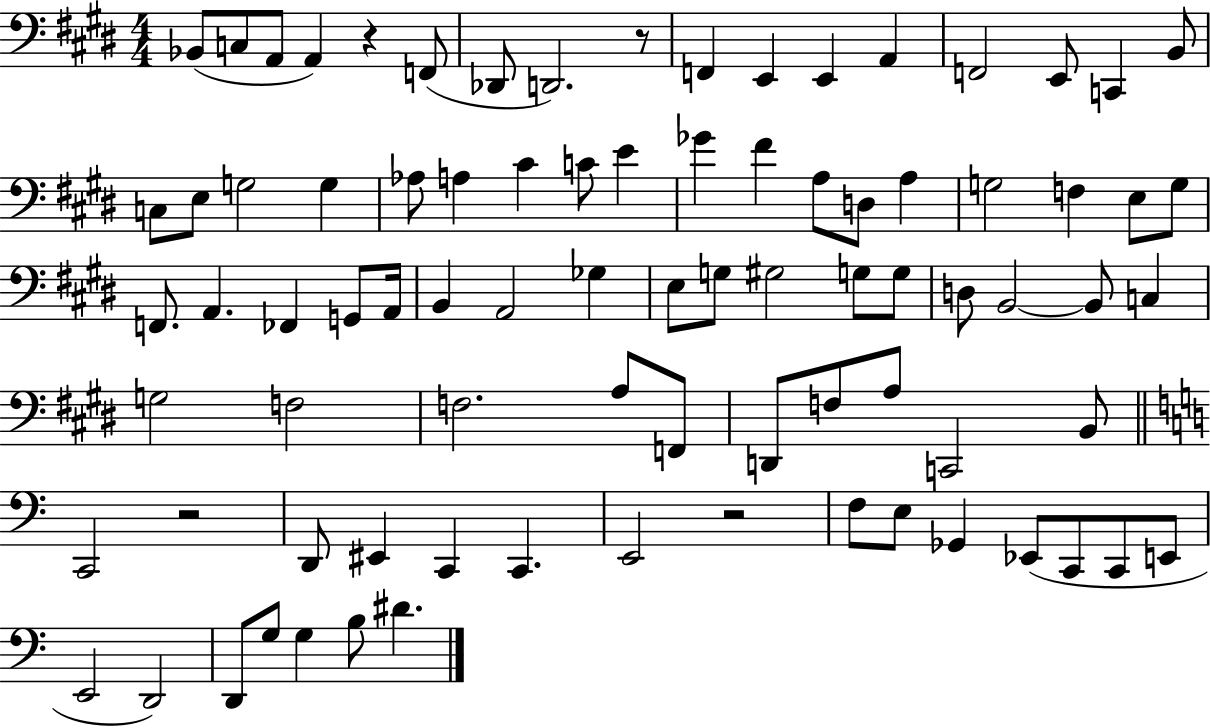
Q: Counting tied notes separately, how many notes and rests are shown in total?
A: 84